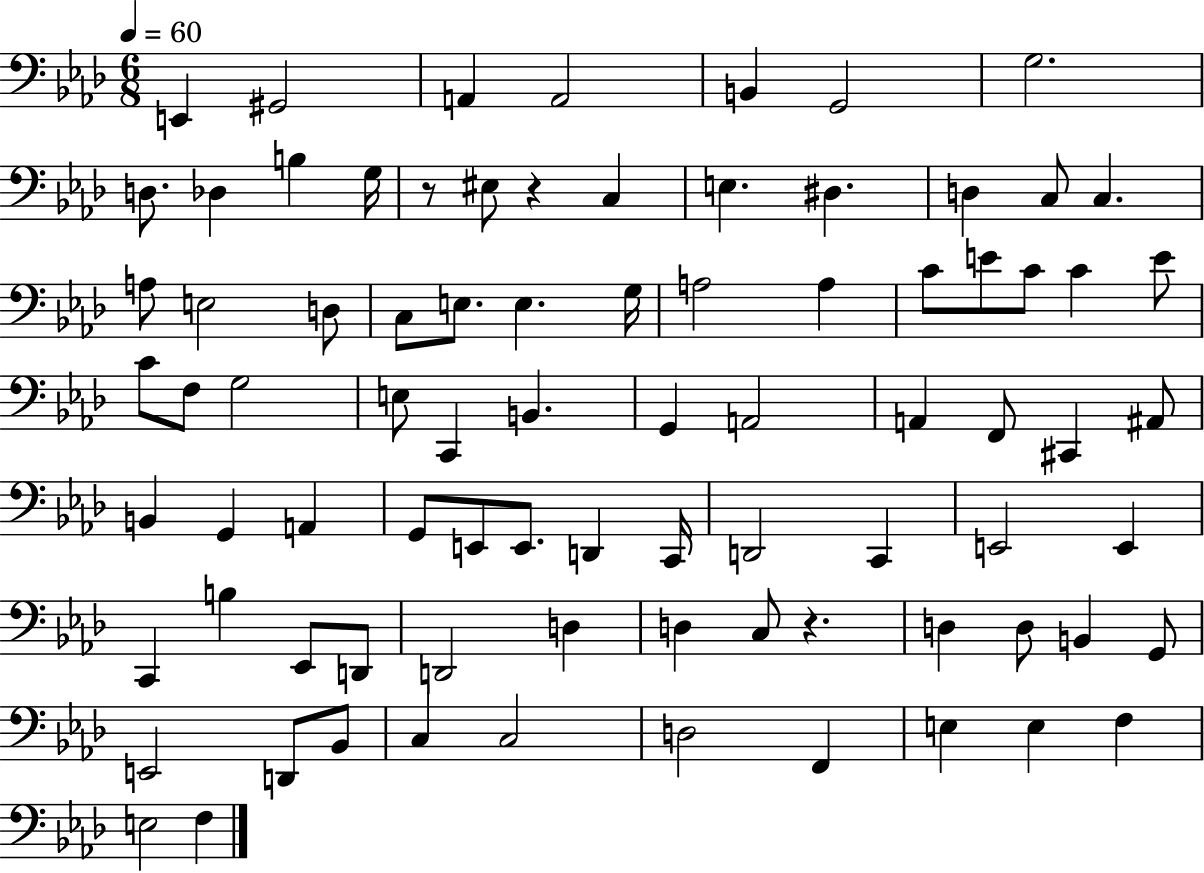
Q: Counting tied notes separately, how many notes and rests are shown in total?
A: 83